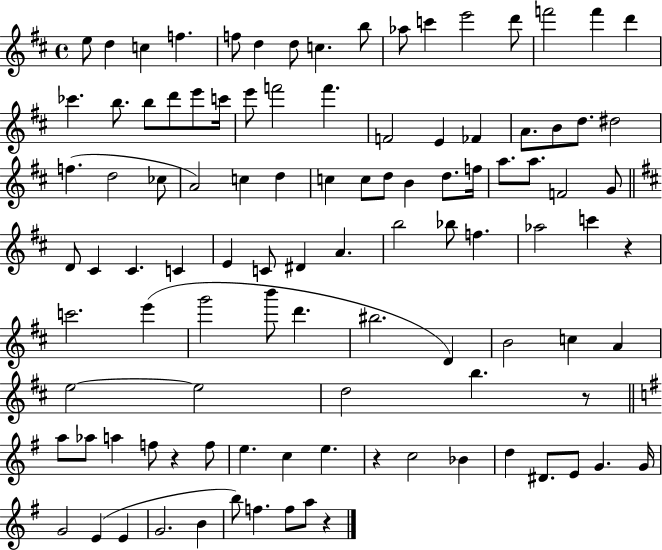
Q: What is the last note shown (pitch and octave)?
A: A5